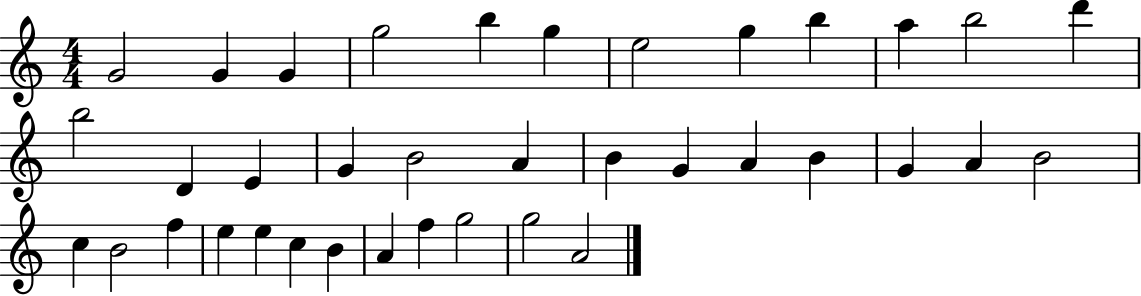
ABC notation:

X:1
T:
M:4/4
L:1/8
K:C
G4 G2 G2 | g4 b2 g2 | e4 g2 b2 | a2 b4 d'2 |
b4 D2 E2 | G2 B4 A2 | B2 G2 A2 B2 | G2 A2 B4 |
c2 B4 f2 | e2 e2 c2 B2 | A2 f2 g4 | g4 A4 |]